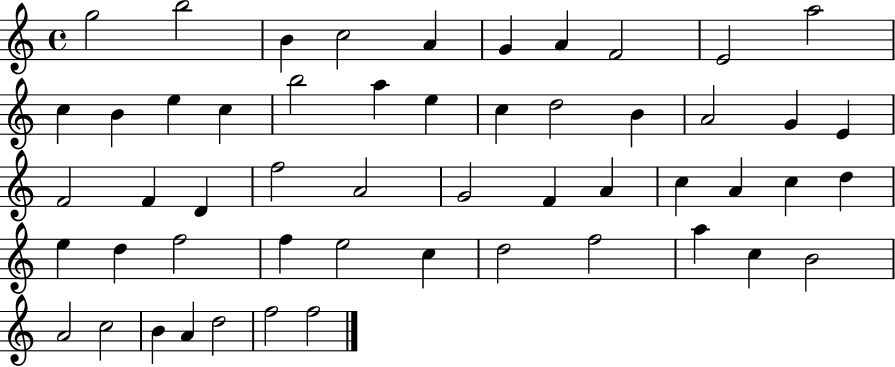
{
  \clef treble
  \time 4/4
  \defaultTimeSignature
  \key c \major
  g''2 b''2 | b'4 c''2 a'4 | g'4 a'4 f'2 | e'2 a''2 | \break c''4 b'4 e''4 c''4 | b''2 a''4 e''4 | c''4 d''2 b'4 | a'2 g'4 e'4 | \break f'2 f'4 d'4 | f''2 a'2 | g'2 f'4 a'4 | c''4 a'4 c''4 d''4 | \break e''4 d''4 f''2 | f''4 e''2 c''4 | d''2 f''2 | a''4 c''4 b'2 | \break a'2 c''2 | b'4 a'4 d''2 | f''2 f''2 | \bar "|."
}